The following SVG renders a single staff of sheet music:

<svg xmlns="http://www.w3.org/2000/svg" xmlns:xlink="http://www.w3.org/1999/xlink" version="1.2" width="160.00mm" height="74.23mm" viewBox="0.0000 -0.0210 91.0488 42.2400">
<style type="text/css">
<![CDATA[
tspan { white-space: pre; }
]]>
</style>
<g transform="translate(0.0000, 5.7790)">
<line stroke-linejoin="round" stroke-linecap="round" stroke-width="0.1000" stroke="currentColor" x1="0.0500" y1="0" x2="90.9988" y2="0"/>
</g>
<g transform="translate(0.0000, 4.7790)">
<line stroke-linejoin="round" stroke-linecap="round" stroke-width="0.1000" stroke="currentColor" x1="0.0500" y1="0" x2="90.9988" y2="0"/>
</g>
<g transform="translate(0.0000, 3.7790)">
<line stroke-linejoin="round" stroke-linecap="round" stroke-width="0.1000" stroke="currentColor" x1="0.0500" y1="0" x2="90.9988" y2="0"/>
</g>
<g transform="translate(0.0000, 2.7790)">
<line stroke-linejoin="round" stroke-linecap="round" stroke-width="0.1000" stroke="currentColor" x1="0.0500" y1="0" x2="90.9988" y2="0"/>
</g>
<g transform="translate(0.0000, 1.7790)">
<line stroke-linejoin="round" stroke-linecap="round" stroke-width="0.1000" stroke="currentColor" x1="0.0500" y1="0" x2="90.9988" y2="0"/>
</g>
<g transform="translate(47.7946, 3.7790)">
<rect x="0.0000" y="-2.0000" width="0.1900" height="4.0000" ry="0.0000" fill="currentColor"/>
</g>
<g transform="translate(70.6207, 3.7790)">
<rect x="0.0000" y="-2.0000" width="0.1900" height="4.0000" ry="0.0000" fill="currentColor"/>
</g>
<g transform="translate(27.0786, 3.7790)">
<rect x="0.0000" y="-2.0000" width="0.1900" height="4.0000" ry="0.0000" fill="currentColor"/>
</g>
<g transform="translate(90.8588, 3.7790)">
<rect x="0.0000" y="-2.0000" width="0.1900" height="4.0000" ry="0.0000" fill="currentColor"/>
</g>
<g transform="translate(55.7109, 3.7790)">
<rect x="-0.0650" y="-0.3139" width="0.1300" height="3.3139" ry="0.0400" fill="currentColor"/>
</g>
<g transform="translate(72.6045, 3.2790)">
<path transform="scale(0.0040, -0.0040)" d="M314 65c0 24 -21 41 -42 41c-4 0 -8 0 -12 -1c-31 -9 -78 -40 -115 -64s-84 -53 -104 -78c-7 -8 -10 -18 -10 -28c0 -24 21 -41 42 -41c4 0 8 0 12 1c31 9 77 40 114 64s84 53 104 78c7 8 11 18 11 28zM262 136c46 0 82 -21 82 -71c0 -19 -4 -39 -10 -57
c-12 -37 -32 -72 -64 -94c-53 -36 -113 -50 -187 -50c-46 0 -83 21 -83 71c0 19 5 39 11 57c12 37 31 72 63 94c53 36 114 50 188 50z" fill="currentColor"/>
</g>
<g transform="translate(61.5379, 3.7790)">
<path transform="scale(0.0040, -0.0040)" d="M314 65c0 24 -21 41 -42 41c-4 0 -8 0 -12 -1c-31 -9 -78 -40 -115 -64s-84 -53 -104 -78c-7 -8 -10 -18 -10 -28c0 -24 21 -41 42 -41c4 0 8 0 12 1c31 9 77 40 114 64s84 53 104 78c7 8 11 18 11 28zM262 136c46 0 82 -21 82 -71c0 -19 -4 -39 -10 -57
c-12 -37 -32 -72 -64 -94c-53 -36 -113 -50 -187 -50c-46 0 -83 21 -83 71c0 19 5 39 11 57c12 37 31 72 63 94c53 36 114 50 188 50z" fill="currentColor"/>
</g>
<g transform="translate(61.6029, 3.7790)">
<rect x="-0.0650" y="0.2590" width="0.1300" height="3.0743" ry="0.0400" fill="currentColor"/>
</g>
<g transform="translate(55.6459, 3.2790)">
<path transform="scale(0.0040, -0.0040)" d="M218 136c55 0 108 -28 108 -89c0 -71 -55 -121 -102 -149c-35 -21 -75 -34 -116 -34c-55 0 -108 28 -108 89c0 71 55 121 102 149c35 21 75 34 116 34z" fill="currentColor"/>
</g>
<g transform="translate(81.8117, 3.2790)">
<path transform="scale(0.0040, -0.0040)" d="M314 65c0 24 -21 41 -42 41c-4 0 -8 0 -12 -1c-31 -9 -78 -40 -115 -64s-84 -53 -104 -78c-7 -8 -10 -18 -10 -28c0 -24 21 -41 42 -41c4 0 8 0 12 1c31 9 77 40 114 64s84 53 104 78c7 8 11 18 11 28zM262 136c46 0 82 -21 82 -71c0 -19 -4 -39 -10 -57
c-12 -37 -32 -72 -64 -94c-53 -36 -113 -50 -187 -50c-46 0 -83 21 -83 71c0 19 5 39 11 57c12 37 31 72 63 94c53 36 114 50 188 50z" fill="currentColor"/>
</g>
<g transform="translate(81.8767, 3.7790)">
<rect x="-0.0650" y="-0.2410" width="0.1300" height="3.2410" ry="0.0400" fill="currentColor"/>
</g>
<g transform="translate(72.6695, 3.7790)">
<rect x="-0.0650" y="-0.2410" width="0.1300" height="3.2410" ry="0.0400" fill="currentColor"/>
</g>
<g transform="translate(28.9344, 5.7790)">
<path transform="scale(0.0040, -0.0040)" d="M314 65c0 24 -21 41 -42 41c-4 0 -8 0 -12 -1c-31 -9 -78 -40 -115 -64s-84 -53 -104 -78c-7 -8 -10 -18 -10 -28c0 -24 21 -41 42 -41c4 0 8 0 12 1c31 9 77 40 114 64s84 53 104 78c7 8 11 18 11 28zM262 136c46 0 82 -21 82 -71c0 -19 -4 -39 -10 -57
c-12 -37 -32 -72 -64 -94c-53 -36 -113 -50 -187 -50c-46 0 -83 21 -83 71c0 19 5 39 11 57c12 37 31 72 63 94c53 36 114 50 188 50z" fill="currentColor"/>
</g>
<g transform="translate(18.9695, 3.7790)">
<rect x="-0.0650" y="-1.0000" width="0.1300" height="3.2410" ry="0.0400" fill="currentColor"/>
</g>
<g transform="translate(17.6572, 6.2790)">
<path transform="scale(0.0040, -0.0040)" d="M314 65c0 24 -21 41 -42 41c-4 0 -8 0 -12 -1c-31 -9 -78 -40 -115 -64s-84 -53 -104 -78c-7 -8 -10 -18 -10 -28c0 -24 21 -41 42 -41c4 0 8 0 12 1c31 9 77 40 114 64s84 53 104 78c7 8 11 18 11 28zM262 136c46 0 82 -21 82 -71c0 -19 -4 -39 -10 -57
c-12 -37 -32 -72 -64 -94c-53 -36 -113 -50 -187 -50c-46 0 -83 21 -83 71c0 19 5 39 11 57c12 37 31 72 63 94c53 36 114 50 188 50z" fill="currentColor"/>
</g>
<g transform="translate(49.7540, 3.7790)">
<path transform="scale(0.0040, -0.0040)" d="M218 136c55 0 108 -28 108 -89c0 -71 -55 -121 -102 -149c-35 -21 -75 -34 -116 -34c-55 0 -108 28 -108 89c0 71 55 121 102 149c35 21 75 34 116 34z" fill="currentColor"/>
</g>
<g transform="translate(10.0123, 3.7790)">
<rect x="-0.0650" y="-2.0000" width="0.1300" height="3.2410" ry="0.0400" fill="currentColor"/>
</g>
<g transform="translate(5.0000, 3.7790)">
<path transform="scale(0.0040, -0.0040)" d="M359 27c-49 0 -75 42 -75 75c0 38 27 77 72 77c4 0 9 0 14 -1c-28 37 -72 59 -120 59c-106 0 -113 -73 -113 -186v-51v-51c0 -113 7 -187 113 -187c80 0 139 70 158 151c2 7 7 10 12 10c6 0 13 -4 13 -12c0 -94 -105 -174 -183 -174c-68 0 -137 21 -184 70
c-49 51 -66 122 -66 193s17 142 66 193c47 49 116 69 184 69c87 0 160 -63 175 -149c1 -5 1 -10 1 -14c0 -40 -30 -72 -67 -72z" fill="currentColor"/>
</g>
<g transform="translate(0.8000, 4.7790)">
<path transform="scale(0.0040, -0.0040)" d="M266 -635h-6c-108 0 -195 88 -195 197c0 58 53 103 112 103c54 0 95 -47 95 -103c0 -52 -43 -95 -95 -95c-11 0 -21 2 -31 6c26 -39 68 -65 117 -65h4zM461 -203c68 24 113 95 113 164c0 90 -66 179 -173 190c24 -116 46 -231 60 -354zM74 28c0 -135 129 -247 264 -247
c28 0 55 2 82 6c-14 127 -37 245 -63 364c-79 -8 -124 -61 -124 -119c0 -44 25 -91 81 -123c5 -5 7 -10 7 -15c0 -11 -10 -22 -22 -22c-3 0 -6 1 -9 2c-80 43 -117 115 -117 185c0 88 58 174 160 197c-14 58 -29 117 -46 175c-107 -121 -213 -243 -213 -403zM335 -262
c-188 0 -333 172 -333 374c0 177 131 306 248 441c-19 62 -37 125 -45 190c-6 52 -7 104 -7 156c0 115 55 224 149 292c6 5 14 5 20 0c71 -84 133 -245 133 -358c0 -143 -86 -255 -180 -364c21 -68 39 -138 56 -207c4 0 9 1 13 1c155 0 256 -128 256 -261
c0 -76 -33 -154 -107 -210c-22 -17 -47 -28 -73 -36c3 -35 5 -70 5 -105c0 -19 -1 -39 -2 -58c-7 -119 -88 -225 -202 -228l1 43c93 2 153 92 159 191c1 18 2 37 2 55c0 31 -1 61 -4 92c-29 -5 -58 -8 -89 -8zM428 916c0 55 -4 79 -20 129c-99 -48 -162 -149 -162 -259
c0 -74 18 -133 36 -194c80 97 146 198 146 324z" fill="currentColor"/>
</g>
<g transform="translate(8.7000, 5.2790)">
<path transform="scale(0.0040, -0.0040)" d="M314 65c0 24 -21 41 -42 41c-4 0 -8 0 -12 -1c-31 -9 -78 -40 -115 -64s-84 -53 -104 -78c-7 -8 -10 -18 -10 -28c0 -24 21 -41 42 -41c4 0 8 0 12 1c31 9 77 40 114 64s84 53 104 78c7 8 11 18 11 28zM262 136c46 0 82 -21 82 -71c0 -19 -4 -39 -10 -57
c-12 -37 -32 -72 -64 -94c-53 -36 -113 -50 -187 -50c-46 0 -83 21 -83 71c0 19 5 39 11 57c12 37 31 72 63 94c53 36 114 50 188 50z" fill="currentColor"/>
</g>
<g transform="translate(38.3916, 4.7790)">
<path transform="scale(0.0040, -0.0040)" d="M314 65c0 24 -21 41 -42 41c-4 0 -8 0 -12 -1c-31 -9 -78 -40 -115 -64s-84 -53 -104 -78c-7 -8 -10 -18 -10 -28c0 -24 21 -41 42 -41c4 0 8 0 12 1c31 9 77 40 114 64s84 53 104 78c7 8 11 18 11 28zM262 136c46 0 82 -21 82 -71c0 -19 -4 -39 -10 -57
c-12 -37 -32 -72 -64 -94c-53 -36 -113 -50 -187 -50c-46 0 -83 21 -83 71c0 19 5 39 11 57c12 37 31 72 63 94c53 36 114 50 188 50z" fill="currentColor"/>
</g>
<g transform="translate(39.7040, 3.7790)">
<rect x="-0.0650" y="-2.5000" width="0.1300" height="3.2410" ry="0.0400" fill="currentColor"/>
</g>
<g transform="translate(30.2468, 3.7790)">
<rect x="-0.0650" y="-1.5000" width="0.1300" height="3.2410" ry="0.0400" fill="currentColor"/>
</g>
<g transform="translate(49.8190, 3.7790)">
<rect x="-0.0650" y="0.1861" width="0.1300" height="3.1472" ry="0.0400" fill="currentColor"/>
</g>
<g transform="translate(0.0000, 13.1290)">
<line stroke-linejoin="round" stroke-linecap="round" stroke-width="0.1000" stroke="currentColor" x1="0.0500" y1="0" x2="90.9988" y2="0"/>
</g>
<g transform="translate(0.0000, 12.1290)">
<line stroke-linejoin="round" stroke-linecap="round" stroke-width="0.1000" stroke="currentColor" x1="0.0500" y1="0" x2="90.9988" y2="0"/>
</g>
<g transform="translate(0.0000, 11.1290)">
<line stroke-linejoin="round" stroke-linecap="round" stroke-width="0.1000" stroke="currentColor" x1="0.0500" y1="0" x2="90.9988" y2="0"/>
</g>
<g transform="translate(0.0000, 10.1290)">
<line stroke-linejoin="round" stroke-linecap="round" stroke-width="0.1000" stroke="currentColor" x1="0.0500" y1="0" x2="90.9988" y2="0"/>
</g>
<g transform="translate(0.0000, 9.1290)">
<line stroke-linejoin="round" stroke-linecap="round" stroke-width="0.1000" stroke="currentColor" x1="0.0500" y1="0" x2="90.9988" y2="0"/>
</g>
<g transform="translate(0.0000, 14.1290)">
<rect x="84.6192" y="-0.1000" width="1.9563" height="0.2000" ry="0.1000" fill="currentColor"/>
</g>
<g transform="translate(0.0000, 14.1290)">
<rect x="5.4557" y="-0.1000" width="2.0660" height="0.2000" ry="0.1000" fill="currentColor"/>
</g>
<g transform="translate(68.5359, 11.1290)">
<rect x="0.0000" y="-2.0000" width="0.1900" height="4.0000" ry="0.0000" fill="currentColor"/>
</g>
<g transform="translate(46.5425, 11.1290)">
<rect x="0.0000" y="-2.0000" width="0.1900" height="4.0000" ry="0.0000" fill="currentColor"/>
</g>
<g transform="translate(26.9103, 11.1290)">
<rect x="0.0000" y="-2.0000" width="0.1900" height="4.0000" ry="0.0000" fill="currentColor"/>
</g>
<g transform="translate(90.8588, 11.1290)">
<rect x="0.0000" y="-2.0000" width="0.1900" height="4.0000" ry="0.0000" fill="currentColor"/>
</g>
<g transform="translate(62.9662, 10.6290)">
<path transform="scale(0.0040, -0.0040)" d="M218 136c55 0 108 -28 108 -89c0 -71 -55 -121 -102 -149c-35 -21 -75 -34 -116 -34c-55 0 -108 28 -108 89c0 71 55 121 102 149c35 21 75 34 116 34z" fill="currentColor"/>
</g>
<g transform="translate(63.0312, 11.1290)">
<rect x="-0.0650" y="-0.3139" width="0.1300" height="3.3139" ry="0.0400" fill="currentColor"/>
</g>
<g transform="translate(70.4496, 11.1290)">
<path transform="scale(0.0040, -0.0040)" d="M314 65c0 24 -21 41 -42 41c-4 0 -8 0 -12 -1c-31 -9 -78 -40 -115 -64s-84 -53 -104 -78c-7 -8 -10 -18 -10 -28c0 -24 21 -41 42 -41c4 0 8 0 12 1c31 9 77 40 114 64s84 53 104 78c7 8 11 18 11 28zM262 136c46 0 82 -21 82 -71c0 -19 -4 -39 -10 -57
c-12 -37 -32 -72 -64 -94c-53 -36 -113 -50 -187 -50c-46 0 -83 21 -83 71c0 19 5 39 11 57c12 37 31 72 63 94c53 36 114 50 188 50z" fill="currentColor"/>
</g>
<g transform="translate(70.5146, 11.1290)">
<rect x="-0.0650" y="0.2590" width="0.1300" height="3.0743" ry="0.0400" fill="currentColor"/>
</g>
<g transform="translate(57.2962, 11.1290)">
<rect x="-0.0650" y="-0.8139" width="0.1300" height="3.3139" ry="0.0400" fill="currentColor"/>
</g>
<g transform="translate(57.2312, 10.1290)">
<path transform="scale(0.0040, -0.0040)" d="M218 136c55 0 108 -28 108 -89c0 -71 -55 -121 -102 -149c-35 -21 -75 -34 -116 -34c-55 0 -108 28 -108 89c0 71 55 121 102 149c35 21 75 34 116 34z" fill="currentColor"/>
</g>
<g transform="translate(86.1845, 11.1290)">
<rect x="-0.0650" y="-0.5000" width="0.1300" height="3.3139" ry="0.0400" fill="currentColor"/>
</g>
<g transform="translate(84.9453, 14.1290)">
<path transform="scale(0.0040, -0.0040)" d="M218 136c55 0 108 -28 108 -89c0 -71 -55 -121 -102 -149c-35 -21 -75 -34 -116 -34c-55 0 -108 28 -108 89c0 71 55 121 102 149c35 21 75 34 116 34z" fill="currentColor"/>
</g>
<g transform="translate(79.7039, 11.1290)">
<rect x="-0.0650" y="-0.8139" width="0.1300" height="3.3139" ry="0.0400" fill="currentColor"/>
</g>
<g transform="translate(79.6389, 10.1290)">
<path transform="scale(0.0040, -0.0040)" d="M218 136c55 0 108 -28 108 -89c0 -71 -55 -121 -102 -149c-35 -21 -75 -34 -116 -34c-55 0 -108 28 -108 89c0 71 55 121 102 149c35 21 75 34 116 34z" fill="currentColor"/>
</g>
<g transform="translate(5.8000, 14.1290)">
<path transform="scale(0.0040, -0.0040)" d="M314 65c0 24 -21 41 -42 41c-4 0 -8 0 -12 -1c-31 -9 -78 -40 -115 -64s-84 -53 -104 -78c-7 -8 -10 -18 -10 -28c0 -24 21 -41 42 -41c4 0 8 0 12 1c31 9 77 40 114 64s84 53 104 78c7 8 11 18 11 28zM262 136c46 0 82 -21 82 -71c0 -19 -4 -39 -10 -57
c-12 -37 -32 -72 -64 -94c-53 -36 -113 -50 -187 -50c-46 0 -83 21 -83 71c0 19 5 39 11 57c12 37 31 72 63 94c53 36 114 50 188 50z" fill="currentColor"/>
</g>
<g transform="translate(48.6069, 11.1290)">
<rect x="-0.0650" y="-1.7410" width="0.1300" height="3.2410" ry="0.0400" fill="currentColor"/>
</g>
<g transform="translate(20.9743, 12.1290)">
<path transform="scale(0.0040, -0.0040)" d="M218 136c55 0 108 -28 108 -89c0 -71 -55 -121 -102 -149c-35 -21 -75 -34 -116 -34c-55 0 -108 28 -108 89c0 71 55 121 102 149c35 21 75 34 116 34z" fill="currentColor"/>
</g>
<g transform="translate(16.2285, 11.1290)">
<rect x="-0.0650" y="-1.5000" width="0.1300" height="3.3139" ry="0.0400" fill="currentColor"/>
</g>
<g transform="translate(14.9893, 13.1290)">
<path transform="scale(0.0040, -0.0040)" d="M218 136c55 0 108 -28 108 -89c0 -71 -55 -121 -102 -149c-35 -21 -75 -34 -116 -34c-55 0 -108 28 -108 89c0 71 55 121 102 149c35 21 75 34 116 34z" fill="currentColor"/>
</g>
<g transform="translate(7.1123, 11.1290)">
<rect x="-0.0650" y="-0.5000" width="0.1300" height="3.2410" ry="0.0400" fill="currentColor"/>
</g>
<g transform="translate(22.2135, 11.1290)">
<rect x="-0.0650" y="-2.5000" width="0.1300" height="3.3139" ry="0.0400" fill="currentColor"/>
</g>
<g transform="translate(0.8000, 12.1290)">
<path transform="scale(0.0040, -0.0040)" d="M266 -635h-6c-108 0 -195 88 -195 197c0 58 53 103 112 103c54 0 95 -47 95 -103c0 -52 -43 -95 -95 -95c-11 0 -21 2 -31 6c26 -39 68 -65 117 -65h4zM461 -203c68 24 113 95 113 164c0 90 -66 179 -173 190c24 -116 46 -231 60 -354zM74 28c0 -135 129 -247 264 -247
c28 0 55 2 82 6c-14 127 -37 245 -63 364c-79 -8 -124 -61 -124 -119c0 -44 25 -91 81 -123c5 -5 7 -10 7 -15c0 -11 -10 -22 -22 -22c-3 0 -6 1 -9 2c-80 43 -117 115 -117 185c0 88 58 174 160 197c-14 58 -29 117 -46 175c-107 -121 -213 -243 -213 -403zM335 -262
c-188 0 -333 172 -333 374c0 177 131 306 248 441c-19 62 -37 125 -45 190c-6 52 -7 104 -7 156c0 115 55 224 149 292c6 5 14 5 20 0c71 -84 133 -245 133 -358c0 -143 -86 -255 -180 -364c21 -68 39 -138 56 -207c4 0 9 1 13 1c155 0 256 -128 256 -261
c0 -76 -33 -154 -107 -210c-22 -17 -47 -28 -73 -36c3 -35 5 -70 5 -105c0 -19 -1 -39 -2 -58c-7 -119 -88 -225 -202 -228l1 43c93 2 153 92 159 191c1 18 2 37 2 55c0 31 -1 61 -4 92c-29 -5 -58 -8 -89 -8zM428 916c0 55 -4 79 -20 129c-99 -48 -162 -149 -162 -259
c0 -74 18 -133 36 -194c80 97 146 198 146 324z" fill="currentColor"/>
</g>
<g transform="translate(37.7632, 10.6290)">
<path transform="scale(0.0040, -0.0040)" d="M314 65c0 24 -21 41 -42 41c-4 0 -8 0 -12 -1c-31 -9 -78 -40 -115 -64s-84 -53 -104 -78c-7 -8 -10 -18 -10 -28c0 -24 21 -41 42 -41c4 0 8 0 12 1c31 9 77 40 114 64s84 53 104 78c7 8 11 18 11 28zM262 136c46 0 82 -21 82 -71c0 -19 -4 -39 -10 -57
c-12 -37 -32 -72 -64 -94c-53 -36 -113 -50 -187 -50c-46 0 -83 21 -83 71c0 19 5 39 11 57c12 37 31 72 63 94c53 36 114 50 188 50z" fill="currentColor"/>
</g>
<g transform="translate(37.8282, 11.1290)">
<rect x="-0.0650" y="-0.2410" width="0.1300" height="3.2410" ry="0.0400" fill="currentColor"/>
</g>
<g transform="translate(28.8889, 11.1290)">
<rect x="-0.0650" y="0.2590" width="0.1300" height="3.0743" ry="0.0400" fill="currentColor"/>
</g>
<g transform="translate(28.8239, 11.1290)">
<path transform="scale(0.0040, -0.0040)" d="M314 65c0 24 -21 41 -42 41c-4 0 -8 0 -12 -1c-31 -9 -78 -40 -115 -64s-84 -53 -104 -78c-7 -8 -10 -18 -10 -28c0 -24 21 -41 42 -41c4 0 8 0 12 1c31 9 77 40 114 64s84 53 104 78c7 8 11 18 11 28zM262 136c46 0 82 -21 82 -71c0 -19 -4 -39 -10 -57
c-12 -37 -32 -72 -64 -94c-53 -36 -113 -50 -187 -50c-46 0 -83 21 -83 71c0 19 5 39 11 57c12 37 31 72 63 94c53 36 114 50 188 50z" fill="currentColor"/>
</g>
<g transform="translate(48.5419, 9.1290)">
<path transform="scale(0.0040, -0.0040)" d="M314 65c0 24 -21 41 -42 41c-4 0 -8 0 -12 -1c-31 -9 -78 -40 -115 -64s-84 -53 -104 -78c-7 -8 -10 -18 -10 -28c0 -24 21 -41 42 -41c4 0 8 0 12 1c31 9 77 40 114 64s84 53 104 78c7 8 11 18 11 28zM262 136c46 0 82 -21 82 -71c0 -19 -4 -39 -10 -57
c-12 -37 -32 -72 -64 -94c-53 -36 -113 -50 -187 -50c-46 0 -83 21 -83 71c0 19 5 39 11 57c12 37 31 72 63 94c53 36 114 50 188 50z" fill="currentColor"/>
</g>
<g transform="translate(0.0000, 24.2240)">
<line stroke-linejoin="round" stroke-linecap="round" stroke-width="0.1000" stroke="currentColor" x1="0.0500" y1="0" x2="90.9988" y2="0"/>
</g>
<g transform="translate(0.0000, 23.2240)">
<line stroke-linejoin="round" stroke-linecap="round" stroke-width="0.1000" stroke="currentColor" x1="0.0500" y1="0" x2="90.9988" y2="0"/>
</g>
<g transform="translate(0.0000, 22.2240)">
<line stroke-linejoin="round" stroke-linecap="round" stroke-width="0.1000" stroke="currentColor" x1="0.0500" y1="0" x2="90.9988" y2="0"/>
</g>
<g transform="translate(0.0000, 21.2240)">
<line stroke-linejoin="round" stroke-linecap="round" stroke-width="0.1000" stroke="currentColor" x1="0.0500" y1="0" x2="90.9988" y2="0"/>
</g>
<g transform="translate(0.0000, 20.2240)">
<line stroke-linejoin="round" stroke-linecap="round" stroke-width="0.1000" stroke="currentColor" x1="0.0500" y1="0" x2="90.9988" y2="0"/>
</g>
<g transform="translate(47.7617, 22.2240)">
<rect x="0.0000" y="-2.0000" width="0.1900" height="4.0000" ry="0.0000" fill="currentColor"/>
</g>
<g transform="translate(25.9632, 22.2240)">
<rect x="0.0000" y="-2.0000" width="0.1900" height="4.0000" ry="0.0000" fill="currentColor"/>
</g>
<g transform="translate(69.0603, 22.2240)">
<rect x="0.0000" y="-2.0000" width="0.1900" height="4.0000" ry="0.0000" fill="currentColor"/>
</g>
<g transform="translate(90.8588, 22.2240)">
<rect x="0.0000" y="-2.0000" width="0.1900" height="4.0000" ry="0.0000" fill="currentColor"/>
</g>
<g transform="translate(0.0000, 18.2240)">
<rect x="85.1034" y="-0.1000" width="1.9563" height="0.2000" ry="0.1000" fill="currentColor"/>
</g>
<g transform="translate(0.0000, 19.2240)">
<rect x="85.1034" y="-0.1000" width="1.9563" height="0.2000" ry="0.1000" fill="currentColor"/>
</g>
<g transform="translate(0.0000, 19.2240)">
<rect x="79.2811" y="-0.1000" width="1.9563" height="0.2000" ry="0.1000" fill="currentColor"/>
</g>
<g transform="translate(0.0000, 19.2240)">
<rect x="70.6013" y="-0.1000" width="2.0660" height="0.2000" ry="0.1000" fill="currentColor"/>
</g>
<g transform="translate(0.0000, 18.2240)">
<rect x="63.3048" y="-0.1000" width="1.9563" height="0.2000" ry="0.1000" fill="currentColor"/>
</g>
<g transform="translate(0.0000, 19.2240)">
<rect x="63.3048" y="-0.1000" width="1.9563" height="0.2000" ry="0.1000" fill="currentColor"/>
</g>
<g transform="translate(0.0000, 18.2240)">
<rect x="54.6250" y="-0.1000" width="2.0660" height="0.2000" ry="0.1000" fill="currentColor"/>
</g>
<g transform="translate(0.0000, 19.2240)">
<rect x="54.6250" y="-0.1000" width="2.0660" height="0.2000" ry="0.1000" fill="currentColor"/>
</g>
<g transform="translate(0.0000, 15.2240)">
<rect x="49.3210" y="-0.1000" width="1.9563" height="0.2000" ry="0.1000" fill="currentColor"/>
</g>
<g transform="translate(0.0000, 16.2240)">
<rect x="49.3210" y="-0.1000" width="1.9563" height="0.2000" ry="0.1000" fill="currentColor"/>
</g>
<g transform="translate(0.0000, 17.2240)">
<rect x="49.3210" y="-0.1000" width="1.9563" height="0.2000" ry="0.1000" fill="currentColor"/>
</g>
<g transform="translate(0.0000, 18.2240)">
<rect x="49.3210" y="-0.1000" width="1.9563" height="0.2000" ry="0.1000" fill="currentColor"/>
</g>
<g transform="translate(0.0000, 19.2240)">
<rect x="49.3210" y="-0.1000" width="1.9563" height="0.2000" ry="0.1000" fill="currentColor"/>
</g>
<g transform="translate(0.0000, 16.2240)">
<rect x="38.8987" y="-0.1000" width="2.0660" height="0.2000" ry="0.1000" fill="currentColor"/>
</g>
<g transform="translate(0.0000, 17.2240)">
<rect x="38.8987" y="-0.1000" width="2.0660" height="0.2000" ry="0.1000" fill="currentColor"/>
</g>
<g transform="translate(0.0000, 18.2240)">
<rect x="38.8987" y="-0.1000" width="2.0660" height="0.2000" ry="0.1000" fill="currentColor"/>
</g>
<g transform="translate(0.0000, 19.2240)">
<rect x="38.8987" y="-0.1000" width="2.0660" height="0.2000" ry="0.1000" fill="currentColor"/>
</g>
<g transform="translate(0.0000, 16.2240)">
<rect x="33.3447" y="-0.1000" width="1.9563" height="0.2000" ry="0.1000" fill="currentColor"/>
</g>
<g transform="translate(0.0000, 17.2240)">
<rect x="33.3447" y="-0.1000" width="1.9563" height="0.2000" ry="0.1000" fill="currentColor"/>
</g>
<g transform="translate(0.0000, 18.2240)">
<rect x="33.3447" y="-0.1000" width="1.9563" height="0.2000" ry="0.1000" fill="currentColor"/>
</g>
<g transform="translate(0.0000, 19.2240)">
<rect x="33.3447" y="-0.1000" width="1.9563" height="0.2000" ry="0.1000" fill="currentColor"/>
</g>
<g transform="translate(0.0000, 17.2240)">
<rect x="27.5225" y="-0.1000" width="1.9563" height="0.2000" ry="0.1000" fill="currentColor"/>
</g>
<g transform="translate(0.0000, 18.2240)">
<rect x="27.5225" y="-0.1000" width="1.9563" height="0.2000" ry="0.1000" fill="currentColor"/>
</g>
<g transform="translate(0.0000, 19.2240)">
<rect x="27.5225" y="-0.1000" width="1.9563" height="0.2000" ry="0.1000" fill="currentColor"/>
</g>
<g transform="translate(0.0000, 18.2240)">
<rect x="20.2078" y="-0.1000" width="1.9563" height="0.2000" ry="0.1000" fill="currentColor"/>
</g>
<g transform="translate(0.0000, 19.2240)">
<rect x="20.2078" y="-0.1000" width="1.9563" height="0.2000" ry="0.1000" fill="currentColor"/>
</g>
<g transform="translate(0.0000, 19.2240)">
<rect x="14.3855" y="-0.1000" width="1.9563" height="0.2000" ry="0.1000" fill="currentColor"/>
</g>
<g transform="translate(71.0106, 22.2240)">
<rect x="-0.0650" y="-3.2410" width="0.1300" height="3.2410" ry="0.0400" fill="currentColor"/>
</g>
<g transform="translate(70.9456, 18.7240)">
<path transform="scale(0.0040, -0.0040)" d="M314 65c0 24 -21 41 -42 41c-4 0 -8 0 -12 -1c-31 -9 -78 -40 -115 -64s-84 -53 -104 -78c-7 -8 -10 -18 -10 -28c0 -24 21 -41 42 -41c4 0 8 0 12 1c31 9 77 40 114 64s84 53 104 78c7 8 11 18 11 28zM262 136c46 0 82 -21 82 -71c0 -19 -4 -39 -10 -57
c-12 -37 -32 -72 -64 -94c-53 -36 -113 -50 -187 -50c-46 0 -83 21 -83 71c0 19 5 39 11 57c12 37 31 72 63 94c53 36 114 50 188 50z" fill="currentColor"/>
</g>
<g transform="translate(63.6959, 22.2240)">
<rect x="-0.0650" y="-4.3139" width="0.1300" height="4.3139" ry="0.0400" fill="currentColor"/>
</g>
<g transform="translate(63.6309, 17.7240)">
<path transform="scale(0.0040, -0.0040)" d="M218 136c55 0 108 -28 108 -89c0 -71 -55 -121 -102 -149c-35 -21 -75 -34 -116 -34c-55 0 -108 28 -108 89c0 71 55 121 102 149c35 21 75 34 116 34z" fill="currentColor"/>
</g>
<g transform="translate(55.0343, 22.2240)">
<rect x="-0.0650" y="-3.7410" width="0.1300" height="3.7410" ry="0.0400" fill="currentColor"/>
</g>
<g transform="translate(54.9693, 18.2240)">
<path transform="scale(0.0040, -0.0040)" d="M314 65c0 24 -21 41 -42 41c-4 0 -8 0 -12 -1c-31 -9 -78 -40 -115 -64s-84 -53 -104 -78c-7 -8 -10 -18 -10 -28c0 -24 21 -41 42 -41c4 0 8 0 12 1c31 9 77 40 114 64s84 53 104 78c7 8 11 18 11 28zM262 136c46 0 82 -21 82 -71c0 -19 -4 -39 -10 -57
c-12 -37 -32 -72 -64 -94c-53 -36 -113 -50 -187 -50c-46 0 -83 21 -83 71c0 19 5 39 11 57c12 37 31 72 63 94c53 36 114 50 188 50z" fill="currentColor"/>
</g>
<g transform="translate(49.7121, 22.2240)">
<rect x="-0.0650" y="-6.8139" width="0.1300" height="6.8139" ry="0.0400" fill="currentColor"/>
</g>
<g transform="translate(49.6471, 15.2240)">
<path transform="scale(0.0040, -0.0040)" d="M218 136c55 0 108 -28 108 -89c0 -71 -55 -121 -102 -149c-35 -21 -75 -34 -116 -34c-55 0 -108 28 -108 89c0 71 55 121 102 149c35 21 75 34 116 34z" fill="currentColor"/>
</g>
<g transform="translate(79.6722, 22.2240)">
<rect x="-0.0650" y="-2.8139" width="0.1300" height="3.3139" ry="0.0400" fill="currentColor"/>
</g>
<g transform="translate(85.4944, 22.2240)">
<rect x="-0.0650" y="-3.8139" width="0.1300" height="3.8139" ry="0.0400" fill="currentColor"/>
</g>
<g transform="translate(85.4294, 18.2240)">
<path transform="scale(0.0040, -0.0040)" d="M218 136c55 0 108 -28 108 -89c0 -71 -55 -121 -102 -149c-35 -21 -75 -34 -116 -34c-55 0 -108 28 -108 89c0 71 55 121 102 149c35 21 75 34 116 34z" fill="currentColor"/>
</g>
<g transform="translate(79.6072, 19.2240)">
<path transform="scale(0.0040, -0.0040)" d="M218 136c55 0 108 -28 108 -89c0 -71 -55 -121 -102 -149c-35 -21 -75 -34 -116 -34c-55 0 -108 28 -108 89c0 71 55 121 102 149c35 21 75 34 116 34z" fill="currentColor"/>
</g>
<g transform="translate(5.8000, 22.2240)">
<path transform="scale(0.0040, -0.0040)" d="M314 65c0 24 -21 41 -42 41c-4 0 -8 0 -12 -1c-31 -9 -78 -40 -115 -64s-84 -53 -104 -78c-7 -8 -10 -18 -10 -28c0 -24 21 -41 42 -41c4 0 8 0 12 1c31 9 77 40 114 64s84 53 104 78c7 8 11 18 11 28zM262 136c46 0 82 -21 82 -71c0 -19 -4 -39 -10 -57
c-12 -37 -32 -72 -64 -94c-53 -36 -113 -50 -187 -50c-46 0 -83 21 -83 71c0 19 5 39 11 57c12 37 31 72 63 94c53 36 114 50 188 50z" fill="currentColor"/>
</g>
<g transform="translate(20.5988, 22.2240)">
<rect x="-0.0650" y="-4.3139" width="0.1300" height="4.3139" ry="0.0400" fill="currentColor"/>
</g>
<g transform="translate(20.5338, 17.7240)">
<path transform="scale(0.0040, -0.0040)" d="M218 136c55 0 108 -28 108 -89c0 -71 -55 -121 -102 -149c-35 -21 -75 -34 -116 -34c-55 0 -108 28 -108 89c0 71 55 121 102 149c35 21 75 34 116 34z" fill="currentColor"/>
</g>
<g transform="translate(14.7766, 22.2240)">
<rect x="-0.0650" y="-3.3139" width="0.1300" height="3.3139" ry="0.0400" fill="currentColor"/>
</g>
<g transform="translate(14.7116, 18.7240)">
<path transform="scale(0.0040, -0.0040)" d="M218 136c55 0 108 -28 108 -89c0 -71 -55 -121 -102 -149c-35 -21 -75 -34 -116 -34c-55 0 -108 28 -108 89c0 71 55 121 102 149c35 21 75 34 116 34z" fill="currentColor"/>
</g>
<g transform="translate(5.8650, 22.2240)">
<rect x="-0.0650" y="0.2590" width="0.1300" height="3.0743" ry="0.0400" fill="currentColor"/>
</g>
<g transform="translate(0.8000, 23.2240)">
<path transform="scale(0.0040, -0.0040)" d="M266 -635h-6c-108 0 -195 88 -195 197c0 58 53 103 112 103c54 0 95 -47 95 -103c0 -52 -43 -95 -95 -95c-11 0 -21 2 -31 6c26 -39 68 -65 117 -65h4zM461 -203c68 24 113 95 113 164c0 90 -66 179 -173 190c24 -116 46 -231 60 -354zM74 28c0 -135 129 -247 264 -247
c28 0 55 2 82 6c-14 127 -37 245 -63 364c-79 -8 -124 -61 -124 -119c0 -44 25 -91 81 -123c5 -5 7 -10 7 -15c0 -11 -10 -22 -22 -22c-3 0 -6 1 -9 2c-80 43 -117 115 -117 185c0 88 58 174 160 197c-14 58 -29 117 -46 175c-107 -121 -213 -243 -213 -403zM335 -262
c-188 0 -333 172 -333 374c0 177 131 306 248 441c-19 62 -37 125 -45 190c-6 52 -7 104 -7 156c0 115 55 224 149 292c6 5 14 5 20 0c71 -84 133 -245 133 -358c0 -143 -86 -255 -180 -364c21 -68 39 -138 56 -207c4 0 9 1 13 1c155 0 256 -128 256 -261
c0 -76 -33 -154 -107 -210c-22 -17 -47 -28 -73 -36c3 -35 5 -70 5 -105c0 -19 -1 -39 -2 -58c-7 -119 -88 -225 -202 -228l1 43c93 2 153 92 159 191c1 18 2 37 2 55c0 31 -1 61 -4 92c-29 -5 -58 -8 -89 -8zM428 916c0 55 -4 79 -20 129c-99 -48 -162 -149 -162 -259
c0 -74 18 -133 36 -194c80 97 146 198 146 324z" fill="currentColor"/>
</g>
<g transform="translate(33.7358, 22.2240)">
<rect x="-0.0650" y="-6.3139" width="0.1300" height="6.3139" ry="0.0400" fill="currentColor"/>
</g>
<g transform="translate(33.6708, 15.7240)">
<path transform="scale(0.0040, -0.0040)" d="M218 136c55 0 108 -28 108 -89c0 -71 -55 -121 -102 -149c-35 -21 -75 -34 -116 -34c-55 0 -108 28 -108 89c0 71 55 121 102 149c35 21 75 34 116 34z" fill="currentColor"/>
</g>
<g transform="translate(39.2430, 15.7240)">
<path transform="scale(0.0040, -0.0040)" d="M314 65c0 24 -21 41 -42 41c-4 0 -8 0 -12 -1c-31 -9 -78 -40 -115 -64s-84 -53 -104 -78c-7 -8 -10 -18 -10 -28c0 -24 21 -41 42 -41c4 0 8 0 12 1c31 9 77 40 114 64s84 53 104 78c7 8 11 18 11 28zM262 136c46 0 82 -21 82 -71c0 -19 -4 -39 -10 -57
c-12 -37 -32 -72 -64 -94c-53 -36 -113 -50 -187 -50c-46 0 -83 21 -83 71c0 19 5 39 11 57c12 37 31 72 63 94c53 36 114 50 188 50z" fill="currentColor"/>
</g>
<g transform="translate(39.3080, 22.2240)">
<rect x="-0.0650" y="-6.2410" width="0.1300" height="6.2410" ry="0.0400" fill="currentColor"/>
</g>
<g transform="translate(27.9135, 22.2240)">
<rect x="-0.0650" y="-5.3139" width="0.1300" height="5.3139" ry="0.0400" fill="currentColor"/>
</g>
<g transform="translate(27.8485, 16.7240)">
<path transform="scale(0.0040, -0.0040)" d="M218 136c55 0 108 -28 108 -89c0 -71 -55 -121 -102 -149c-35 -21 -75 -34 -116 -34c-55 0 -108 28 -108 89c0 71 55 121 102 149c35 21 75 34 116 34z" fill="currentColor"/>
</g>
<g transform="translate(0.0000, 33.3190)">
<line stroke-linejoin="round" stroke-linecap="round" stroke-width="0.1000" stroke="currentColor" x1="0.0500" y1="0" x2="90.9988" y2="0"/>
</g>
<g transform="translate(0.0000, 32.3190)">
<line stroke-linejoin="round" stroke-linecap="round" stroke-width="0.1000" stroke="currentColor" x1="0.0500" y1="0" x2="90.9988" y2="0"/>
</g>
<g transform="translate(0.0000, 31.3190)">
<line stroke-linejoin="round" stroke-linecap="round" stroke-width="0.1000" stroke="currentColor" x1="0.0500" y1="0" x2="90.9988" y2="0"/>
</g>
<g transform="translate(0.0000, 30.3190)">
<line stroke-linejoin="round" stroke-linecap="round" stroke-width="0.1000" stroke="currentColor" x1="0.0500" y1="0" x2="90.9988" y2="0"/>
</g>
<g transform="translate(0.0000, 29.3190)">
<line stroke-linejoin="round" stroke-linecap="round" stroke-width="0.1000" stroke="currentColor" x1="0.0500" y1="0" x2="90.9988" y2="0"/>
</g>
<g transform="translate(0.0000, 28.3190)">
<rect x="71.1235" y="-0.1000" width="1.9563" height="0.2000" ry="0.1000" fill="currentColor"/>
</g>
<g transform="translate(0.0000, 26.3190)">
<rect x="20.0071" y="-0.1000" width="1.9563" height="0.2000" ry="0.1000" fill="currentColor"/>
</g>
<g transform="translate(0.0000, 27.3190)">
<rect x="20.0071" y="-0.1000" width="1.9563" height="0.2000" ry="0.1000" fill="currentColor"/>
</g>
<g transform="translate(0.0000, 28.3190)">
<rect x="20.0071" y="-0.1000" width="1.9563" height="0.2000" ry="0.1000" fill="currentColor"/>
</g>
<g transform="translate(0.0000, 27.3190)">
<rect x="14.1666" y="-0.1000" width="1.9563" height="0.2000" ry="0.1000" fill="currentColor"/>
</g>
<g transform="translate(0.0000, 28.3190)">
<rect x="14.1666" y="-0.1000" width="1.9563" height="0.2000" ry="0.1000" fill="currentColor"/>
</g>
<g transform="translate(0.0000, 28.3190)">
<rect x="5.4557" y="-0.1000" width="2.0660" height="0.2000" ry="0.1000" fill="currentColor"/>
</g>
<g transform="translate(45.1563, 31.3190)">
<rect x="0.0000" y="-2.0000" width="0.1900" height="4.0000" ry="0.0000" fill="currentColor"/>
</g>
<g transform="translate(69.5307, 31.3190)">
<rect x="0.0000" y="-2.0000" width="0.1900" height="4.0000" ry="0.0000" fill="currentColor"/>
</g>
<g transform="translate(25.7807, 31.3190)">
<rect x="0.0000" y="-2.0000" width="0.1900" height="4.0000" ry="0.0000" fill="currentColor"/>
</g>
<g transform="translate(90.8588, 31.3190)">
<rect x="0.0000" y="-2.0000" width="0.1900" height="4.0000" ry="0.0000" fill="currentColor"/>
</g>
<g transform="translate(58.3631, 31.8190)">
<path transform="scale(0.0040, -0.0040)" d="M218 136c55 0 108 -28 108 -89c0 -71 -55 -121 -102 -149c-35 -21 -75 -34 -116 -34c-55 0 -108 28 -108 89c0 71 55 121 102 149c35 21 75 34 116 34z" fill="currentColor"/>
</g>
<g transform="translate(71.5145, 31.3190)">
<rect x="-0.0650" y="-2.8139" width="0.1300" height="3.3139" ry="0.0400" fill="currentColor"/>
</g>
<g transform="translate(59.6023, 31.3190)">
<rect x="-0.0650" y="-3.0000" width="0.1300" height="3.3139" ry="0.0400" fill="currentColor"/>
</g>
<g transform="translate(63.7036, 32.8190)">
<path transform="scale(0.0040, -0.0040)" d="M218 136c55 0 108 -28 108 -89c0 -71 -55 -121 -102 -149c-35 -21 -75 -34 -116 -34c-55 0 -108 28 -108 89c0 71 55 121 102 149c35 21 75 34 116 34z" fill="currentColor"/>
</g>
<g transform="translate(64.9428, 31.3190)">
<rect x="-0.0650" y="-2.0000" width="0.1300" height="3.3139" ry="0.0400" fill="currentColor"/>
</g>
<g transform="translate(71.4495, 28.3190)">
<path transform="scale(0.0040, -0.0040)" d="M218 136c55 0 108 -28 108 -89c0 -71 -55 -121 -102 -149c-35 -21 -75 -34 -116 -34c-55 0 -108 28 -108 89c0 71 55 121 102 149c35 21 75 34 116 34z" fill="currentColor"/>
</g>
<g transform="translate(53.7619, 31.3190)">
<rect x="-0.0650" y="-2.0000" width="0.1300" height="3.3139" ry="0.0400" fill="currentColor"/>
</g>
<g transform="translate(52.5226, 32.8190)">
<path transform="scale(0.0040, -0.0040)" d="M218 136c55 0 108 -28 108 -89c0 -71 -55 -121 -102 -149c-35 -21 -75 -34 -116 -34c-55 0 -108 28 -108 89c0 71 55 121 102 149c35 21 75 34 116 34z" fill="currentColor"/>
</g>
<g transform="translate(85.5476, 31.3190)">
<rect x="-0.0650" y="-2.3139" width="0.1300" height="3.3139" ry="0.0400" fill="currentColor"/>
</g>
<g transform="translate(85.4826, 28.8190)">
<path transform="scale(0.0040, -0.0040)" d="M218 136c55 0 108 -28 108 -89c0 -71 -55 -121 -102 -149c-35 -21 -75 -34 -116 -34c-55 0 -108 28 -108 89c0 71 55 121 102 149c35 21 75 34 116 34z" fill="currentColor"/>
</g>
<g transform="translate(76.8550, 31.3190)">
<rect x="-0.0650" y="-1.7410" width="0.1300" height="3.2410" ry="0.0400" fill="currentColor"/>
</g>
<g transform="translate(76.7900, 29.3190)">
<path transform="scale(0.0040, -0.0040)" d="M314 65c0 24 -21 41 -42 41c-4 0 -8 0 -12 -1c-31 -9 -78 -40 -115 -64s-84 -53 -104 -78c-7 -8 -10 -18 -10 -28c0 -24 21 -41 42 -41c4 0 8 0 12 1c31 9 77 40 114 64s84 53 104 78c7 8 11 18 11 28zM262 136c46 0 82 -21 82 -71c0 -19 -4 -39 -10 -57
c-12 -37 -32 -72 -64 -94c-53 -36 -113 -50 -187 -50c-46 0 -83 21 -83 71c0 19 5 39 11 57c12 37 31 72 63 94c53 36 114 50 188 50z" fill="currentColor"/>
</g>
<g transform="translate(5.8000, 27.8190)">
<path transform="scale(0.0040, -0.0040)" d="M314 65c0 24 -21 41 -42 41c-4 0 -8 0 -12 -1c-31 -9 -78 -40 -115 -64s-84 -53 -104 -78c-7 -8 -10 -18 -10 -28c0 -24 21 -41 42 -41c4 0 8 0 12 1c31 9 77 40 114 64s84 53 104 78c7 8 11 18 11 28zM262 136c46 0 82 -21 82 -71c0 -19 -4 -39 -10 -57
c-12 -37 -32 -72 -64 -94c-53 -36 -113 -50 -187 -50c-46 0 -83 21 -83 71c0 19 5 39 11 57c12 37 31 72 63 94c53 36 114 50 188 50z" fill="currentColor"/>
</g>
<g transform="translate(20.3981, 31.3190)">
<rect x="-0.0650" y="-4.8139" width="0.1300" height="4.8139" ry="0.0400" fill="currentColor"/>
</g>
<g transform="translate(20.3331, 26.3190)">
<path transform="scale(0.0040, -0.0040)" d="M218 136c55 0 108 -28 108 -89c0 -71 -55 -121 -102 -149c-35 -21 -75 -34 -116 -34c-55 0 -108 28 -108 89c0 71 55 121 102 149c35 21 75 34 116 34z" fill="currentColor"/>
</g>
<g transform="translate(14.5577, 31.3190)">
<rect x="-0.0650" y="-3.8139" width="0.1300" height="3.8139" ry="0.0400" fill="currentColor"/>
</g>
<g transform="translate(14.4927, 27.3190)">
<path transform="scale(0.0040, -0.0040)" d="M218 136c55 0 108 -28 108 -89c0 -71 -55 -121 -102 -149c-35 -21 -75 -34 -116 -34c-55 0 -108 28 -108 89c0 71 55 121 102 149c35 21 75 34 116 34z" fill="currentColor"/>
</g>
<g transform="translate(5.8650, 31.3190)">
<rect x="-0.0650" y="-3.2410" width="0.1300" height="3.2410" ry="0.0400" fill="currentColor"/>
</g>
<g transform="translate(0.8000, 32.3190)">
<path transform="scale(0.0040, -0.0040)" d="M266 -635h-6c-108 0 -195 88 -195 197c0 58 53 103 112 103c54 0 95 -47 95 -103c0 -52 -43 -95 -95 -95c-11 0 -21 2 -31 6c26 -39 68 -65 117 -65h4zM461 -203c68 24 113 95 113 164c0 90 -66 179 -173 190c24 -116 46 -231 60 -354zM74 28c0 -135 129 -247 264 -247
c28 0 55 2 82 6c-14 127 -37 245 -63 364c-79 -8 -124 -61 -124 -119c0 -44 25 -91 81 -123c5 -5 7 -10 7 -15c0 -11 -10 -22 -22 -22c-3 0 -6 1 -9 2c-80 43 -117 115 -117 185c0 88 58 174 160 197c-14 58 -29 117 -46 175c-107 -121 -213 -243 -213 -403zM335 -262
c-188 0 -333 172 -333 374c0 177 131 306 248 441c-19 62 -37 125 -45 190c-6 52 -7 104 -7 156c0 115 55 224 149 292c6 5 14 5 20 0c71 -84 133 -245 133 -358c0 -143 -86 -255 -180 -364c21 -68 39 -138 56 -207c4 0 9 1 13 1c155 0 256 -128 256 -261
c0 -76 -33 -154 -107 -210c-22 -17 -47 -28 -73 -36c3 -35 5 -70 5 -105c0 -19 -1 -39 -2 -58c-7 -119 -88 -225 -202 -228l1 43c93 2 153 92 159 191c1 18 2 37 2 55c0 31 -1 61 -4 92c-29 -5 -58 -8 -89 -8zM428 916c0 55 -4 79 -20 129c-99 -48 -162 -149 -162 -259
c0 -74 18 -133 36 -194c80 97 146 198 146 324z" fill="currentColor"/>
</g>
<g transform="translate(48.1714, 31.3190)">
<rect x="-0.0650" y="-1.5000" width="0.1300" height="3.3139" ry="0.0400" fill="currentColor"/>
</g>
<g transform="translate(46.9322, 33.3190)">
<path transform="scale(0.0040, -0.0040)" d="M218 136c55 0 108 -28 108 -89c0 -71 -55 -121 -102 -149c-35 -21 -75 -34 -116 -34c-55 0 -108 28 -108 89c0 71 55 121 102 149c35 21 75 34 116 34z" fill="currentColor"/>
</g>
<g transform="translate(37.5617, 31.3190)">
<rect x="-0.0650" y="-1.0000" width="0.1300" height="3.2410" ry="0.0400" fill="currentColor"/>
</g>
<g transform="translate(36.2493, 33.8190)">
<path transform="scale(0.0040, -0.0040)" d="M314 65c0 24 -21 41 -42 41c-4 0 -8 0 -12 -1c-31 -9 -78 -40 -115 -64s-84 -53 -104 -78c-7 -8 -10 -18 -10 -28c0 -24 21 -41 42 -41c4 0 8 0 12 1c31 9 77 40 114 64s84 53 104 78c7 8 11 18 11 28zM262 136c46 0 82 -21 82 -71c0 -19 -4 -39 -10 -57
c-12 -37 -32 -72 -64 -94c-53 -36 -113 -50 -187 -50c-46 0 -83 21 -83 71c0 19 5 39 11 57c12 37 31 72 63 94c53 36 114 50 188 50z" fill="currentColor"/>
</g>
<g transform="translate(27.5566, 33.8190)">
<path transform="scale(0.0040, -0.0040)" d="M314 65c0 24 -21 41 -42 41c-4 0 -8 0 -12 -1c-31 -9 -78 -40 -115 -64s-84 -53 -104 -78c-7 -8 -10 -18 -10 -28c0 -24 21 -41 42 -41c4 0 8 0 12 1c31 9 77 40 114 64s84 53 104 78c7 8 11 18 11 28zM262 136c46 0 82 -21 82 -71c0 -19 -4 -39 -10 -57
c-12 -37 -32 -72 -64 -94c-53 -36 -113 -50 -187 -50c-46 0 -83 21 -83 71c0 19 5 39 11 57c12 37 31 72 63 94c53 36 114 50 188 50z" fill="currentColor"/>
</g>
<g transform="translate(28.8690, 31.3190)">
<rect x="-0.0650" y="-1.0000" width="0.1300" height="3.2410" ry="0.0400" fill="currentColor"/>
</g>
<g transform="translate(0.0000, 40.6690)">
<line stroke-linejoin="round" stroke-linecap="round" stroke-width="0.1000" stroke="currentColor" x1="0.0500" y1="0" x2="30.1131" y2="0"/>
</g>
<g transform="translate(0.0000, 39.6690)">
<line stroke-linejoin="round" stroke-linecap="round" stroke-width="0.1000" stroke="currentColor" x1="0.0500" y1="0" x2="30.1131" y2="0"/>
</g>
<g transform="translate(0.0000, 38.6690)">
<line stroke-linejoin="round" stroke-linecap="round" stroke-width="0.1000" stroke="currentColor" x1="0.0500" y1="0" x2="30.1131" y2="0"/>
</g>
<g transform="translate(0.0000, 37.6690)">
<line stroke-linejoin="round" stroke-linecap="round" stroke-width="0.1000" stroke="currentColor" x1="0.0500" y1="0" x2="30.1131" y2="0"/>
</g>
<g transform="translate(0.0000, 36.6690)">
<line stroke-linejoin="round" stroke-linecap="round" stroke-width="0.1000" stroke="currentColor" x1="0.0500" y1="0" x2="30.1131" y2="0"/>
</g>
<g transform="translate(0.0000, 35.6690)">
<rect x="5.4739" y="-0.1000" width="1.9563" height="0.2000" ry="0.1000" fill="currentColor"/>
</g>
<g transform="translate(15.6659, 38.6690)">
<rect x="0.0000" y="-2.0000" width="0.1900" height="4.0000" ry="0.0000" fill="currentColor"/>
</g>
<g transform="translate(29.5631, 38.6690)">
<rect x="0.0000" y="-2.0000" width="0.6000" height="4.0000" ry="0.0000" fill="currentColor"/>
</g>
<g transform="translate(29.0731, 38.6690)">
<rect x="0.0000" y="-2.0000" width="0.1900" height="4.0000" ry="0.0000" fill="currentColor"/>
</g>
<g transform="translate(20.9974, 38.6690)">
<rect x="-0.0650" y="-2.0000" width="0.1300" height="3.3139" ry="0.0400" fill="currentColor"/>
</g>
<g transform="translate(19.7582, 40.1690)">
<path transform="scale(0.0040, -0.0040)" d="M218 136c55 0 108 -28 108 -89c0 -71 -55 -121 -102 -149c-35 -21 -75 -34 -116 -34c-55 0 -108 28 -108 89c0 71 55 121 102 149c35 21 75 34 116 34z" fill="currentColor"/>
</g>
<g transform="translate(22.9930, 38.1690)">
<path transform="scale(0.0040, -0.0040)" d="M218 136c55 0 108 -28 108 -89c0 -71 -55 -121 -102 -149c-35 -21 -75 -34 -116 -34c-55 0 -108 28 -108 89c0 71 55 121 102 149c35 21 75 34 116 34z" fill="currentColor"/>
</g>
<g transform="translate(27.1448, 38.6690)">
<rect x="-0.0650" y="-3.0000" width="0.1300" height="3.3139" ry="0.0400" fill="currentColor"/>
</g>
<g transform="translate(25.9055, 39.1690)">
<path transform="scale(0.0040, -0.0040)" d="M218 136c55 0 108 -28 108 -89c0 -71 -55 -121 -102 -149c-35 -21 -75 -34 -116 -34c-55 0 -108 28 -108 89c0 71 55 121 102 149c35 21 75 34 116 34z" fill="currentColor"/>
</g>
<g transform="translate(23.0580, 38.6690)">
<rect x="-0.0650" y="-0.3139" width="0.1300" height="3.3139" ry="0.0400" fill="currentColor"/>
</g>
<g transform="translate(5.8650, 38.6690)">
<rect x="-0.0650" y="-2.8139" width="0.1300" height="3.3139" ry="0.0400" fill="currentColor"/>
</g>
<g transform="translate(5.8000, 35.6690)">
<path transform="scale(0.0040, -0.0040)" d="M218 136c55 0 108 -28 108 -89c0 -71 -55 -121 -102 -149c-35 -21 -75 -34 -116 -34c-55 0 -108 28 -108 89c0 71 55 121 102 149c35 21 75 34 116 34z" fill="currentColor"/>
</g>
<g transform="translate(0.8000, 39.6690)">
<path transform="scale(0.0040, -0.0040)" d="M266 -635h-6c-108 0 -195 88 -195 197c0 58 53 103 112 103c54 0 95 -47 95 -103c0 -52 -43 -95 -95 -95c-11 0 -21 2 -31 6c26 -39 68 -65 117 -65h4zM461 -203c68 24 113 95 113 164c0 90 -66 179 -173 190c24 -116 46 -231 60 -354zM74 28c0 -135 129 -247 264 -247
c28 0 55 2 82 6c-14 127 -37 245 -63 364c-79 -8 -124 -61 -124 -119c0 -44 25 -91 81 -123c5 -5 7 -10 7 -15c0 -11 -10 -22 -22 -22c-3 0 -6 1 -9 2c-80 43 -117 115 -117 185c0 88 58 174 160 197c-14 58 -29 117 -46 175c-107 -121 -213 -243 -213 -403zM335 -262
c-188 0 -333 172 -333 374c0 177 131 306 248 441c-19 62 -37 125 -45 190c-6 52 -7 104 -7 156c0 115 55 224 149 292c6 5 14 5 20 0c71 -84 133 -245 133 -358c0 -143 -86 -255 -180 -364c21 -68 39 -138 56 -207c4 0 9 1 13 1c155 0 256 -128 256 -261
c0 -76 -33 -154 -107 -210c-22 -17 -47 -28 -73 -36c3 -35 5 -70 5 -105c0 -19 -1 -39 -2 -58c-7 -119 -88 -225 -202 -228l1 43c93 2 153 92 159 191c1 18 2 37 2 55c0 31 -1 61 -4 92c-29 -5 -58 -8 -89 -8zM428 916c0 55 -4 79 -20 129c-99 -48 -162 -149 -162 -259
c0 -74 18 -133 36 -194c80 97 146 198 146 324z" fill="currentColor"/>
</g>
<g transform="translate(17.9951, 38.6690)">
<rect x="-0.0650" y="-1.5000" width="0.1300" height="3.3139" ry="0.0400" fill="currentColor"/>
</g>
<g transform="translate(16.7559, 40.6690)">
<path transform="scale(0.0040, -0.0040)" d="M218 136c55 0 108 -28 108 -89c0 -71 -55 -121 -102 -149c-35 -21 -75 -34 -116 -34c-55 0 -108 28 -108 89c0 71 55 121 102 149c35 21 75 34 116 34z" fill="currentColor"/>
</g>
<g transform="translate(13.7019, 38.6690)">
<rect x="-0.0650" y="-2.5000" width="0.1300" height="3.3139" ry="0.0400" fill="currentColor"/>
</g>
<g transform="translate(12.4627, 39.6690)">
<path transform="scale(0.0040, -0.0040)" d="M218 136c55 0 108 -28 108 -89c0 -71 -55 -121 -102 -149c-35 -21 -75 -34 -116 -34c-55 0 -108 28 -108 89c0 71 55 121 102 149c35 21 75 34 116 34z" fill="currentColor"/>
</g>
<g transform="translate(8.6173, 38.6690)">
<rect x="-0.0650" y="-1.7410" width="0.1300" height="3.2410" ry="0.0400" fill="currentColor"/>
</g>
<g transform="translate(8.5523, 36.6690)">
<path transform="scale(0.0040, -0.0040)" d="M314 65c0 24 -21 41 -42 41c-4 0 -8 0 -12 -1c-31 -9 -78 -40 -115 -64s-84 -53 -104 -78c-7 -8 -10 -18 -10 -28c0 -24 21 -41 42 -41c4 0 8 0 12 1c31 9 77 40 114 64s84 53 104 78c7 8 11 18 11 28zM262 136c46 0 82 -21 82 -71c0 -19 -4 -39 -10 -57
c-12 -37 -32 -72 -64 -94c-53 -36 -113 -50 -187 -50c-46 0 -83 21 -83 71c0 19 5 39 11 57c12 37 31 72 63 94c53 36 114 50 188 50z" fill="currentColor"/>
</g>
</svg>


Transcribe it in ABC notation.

X:1
T:
M:C
L:1/8
K:C
F4 D4 | E4 G4 | B2 c2 B4 | c4 c4 |
C4 E2 G2 | B4 c4 | f4 d2 c2 | B4 d2 C2 |
B4 b2 d'2 | f'2 a'2 a'4 | b'2 c'4 d'2 | b4 a2 c'2 |
b4 c'2 e'2 | D4 D4 | E2 F2 A2 F2 | a2 f4 g2 |
a2 f4 G2 | E2 F2 c2 A2 |]